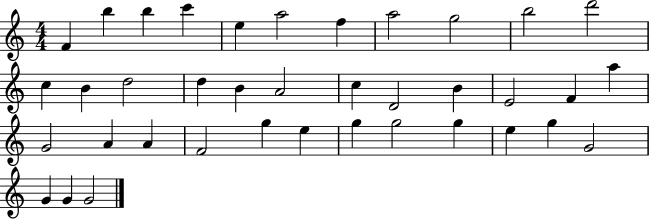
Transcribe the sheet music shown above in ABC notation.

X:1
T:
M:4/4
L:1/8
K:C
F2 b2 b2 c'2 | e2 a4 f2 | a4 g4 | b4 d'4 |
c2 B2 d4 | d2 B2 A4 | c2 D4 B2 | E4 F2 a2 |
G4 A2 A2 | F4 g2 e2 | g2 g4 g2 | e2 g2 G4 |
G2 G2 G4 |]